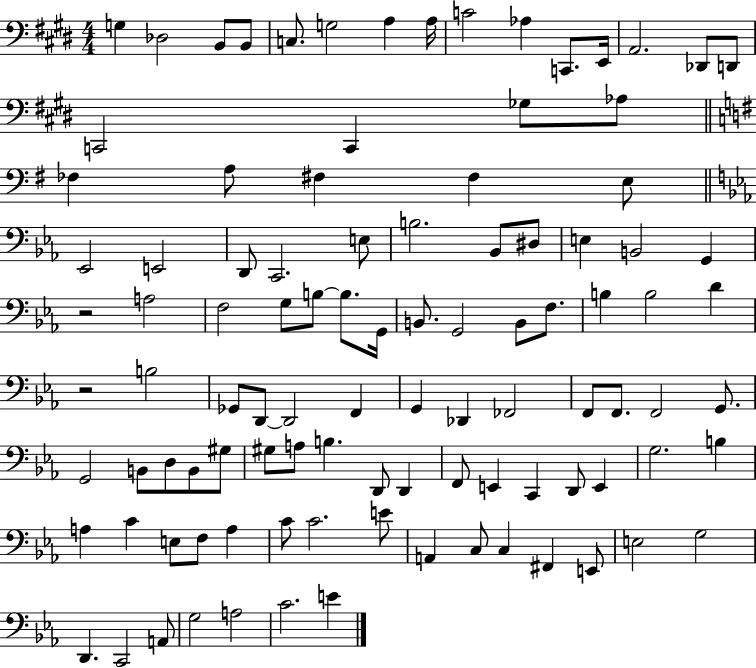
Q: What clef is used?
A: bass